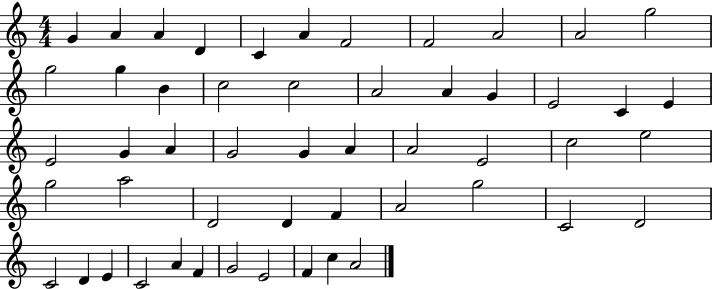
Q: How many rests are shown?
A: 0